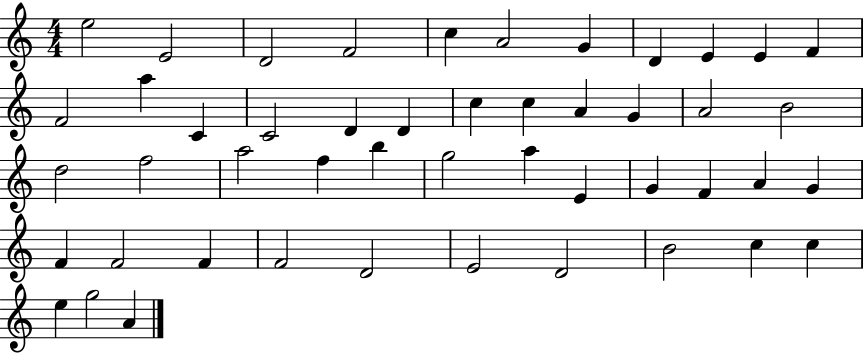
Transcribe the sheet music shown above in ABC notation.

X:1
T:
M:4/4
L:1/8
K:C
e4 E4 | D4 F4 | c2 A4 G2 | D2 E2 E2 F2 |
F4 a2 C2 | C4 D2 D2 | c2 c2 A2 G2 | A4 B4 |
d4 f4 | a4 f2 b2 | g4 a2 E2 | G2 F2 A2 G2 |
F2 F4 F2 | F4 D4 | E4 D4 | B4 c2 c2 |
e2 g4 A2 |]